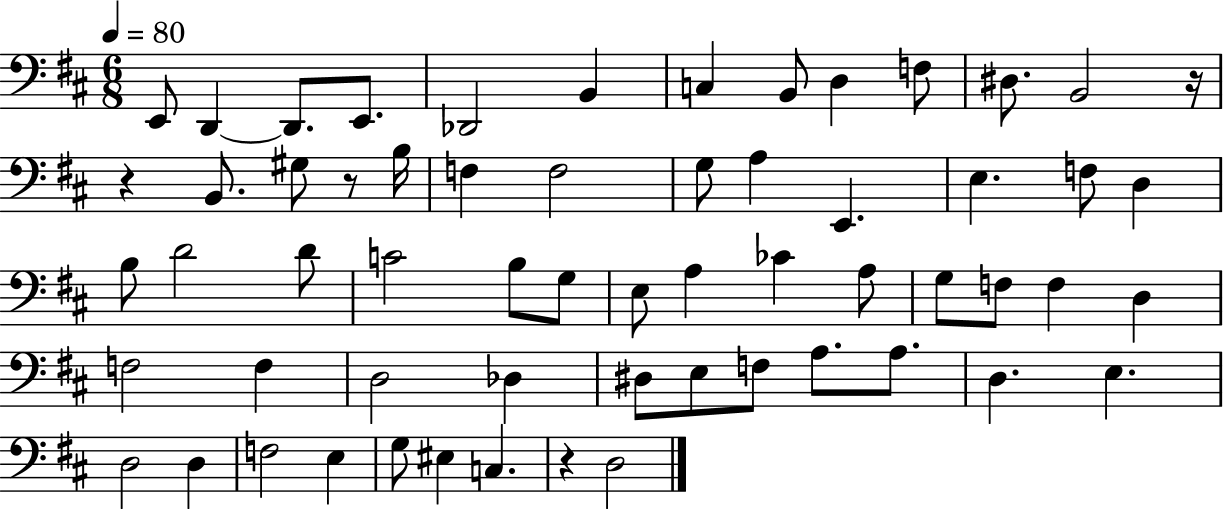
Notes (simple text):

E2/e D2/q D2/e. E2/e. Db2/h B2/q C3/q B2/e D3/q F3/e D#3/e. B2/h R/s R/q B2/e. G#3/e R/e B3/s F3/q F3/h G3/e A3/q E2/q. E3/q. F3/e D3/q B3/e D4/h D4/e C4/h B3/e G3/e E3/e A3/q Cb4/q A3/e G3/e F3/e F3/q D3/q F3/h F3/q D3/h Db3/q D#3/e E3/e F3/e A3/e. A3/e. D3/q. E3/q. D3/h D3/q F3/h E3/q G3/e E#3/q C3/q. R/q D3/h